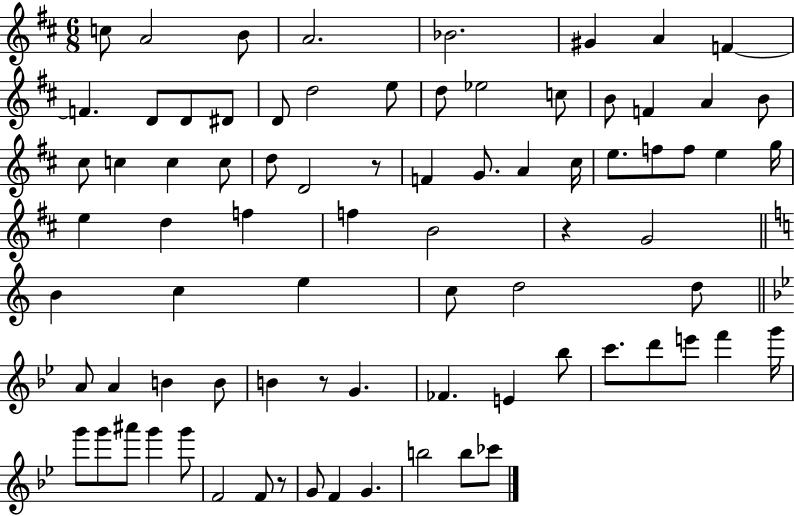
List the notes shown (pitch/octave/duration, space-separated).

C5/e A4/h B4/e A4/h. Bb4/h. G#4/q A4/q F4/q F4/q. D4/e D4/e D#4/e D4/e D5/h E5/e D5/e Eb5/h C5/e B4/e F4/q A4/q B4/e C#5/e C5/q C5/q C5/e D5/e D4/h R/e F4/q G4/e. A4/q C#5/s E5/e. F5/e F5/e E5/q G5/s E5/q D5/q F5/q F5/q B4/h R/q G4/h B4/q C5/q E5/q C5/e D5/h D5/e A4/e A4/q B4/q B4/e B4/q R/e G4/q. Fb4/q. E4/q Bb5/e C6/e. D6/e E6/e F6/q G6/s G6/e G6/e A#6/e G6/q G6/e F4/h F4/e R/e G4/e F4/q G4/q. B5/h B5/e Cb6/e